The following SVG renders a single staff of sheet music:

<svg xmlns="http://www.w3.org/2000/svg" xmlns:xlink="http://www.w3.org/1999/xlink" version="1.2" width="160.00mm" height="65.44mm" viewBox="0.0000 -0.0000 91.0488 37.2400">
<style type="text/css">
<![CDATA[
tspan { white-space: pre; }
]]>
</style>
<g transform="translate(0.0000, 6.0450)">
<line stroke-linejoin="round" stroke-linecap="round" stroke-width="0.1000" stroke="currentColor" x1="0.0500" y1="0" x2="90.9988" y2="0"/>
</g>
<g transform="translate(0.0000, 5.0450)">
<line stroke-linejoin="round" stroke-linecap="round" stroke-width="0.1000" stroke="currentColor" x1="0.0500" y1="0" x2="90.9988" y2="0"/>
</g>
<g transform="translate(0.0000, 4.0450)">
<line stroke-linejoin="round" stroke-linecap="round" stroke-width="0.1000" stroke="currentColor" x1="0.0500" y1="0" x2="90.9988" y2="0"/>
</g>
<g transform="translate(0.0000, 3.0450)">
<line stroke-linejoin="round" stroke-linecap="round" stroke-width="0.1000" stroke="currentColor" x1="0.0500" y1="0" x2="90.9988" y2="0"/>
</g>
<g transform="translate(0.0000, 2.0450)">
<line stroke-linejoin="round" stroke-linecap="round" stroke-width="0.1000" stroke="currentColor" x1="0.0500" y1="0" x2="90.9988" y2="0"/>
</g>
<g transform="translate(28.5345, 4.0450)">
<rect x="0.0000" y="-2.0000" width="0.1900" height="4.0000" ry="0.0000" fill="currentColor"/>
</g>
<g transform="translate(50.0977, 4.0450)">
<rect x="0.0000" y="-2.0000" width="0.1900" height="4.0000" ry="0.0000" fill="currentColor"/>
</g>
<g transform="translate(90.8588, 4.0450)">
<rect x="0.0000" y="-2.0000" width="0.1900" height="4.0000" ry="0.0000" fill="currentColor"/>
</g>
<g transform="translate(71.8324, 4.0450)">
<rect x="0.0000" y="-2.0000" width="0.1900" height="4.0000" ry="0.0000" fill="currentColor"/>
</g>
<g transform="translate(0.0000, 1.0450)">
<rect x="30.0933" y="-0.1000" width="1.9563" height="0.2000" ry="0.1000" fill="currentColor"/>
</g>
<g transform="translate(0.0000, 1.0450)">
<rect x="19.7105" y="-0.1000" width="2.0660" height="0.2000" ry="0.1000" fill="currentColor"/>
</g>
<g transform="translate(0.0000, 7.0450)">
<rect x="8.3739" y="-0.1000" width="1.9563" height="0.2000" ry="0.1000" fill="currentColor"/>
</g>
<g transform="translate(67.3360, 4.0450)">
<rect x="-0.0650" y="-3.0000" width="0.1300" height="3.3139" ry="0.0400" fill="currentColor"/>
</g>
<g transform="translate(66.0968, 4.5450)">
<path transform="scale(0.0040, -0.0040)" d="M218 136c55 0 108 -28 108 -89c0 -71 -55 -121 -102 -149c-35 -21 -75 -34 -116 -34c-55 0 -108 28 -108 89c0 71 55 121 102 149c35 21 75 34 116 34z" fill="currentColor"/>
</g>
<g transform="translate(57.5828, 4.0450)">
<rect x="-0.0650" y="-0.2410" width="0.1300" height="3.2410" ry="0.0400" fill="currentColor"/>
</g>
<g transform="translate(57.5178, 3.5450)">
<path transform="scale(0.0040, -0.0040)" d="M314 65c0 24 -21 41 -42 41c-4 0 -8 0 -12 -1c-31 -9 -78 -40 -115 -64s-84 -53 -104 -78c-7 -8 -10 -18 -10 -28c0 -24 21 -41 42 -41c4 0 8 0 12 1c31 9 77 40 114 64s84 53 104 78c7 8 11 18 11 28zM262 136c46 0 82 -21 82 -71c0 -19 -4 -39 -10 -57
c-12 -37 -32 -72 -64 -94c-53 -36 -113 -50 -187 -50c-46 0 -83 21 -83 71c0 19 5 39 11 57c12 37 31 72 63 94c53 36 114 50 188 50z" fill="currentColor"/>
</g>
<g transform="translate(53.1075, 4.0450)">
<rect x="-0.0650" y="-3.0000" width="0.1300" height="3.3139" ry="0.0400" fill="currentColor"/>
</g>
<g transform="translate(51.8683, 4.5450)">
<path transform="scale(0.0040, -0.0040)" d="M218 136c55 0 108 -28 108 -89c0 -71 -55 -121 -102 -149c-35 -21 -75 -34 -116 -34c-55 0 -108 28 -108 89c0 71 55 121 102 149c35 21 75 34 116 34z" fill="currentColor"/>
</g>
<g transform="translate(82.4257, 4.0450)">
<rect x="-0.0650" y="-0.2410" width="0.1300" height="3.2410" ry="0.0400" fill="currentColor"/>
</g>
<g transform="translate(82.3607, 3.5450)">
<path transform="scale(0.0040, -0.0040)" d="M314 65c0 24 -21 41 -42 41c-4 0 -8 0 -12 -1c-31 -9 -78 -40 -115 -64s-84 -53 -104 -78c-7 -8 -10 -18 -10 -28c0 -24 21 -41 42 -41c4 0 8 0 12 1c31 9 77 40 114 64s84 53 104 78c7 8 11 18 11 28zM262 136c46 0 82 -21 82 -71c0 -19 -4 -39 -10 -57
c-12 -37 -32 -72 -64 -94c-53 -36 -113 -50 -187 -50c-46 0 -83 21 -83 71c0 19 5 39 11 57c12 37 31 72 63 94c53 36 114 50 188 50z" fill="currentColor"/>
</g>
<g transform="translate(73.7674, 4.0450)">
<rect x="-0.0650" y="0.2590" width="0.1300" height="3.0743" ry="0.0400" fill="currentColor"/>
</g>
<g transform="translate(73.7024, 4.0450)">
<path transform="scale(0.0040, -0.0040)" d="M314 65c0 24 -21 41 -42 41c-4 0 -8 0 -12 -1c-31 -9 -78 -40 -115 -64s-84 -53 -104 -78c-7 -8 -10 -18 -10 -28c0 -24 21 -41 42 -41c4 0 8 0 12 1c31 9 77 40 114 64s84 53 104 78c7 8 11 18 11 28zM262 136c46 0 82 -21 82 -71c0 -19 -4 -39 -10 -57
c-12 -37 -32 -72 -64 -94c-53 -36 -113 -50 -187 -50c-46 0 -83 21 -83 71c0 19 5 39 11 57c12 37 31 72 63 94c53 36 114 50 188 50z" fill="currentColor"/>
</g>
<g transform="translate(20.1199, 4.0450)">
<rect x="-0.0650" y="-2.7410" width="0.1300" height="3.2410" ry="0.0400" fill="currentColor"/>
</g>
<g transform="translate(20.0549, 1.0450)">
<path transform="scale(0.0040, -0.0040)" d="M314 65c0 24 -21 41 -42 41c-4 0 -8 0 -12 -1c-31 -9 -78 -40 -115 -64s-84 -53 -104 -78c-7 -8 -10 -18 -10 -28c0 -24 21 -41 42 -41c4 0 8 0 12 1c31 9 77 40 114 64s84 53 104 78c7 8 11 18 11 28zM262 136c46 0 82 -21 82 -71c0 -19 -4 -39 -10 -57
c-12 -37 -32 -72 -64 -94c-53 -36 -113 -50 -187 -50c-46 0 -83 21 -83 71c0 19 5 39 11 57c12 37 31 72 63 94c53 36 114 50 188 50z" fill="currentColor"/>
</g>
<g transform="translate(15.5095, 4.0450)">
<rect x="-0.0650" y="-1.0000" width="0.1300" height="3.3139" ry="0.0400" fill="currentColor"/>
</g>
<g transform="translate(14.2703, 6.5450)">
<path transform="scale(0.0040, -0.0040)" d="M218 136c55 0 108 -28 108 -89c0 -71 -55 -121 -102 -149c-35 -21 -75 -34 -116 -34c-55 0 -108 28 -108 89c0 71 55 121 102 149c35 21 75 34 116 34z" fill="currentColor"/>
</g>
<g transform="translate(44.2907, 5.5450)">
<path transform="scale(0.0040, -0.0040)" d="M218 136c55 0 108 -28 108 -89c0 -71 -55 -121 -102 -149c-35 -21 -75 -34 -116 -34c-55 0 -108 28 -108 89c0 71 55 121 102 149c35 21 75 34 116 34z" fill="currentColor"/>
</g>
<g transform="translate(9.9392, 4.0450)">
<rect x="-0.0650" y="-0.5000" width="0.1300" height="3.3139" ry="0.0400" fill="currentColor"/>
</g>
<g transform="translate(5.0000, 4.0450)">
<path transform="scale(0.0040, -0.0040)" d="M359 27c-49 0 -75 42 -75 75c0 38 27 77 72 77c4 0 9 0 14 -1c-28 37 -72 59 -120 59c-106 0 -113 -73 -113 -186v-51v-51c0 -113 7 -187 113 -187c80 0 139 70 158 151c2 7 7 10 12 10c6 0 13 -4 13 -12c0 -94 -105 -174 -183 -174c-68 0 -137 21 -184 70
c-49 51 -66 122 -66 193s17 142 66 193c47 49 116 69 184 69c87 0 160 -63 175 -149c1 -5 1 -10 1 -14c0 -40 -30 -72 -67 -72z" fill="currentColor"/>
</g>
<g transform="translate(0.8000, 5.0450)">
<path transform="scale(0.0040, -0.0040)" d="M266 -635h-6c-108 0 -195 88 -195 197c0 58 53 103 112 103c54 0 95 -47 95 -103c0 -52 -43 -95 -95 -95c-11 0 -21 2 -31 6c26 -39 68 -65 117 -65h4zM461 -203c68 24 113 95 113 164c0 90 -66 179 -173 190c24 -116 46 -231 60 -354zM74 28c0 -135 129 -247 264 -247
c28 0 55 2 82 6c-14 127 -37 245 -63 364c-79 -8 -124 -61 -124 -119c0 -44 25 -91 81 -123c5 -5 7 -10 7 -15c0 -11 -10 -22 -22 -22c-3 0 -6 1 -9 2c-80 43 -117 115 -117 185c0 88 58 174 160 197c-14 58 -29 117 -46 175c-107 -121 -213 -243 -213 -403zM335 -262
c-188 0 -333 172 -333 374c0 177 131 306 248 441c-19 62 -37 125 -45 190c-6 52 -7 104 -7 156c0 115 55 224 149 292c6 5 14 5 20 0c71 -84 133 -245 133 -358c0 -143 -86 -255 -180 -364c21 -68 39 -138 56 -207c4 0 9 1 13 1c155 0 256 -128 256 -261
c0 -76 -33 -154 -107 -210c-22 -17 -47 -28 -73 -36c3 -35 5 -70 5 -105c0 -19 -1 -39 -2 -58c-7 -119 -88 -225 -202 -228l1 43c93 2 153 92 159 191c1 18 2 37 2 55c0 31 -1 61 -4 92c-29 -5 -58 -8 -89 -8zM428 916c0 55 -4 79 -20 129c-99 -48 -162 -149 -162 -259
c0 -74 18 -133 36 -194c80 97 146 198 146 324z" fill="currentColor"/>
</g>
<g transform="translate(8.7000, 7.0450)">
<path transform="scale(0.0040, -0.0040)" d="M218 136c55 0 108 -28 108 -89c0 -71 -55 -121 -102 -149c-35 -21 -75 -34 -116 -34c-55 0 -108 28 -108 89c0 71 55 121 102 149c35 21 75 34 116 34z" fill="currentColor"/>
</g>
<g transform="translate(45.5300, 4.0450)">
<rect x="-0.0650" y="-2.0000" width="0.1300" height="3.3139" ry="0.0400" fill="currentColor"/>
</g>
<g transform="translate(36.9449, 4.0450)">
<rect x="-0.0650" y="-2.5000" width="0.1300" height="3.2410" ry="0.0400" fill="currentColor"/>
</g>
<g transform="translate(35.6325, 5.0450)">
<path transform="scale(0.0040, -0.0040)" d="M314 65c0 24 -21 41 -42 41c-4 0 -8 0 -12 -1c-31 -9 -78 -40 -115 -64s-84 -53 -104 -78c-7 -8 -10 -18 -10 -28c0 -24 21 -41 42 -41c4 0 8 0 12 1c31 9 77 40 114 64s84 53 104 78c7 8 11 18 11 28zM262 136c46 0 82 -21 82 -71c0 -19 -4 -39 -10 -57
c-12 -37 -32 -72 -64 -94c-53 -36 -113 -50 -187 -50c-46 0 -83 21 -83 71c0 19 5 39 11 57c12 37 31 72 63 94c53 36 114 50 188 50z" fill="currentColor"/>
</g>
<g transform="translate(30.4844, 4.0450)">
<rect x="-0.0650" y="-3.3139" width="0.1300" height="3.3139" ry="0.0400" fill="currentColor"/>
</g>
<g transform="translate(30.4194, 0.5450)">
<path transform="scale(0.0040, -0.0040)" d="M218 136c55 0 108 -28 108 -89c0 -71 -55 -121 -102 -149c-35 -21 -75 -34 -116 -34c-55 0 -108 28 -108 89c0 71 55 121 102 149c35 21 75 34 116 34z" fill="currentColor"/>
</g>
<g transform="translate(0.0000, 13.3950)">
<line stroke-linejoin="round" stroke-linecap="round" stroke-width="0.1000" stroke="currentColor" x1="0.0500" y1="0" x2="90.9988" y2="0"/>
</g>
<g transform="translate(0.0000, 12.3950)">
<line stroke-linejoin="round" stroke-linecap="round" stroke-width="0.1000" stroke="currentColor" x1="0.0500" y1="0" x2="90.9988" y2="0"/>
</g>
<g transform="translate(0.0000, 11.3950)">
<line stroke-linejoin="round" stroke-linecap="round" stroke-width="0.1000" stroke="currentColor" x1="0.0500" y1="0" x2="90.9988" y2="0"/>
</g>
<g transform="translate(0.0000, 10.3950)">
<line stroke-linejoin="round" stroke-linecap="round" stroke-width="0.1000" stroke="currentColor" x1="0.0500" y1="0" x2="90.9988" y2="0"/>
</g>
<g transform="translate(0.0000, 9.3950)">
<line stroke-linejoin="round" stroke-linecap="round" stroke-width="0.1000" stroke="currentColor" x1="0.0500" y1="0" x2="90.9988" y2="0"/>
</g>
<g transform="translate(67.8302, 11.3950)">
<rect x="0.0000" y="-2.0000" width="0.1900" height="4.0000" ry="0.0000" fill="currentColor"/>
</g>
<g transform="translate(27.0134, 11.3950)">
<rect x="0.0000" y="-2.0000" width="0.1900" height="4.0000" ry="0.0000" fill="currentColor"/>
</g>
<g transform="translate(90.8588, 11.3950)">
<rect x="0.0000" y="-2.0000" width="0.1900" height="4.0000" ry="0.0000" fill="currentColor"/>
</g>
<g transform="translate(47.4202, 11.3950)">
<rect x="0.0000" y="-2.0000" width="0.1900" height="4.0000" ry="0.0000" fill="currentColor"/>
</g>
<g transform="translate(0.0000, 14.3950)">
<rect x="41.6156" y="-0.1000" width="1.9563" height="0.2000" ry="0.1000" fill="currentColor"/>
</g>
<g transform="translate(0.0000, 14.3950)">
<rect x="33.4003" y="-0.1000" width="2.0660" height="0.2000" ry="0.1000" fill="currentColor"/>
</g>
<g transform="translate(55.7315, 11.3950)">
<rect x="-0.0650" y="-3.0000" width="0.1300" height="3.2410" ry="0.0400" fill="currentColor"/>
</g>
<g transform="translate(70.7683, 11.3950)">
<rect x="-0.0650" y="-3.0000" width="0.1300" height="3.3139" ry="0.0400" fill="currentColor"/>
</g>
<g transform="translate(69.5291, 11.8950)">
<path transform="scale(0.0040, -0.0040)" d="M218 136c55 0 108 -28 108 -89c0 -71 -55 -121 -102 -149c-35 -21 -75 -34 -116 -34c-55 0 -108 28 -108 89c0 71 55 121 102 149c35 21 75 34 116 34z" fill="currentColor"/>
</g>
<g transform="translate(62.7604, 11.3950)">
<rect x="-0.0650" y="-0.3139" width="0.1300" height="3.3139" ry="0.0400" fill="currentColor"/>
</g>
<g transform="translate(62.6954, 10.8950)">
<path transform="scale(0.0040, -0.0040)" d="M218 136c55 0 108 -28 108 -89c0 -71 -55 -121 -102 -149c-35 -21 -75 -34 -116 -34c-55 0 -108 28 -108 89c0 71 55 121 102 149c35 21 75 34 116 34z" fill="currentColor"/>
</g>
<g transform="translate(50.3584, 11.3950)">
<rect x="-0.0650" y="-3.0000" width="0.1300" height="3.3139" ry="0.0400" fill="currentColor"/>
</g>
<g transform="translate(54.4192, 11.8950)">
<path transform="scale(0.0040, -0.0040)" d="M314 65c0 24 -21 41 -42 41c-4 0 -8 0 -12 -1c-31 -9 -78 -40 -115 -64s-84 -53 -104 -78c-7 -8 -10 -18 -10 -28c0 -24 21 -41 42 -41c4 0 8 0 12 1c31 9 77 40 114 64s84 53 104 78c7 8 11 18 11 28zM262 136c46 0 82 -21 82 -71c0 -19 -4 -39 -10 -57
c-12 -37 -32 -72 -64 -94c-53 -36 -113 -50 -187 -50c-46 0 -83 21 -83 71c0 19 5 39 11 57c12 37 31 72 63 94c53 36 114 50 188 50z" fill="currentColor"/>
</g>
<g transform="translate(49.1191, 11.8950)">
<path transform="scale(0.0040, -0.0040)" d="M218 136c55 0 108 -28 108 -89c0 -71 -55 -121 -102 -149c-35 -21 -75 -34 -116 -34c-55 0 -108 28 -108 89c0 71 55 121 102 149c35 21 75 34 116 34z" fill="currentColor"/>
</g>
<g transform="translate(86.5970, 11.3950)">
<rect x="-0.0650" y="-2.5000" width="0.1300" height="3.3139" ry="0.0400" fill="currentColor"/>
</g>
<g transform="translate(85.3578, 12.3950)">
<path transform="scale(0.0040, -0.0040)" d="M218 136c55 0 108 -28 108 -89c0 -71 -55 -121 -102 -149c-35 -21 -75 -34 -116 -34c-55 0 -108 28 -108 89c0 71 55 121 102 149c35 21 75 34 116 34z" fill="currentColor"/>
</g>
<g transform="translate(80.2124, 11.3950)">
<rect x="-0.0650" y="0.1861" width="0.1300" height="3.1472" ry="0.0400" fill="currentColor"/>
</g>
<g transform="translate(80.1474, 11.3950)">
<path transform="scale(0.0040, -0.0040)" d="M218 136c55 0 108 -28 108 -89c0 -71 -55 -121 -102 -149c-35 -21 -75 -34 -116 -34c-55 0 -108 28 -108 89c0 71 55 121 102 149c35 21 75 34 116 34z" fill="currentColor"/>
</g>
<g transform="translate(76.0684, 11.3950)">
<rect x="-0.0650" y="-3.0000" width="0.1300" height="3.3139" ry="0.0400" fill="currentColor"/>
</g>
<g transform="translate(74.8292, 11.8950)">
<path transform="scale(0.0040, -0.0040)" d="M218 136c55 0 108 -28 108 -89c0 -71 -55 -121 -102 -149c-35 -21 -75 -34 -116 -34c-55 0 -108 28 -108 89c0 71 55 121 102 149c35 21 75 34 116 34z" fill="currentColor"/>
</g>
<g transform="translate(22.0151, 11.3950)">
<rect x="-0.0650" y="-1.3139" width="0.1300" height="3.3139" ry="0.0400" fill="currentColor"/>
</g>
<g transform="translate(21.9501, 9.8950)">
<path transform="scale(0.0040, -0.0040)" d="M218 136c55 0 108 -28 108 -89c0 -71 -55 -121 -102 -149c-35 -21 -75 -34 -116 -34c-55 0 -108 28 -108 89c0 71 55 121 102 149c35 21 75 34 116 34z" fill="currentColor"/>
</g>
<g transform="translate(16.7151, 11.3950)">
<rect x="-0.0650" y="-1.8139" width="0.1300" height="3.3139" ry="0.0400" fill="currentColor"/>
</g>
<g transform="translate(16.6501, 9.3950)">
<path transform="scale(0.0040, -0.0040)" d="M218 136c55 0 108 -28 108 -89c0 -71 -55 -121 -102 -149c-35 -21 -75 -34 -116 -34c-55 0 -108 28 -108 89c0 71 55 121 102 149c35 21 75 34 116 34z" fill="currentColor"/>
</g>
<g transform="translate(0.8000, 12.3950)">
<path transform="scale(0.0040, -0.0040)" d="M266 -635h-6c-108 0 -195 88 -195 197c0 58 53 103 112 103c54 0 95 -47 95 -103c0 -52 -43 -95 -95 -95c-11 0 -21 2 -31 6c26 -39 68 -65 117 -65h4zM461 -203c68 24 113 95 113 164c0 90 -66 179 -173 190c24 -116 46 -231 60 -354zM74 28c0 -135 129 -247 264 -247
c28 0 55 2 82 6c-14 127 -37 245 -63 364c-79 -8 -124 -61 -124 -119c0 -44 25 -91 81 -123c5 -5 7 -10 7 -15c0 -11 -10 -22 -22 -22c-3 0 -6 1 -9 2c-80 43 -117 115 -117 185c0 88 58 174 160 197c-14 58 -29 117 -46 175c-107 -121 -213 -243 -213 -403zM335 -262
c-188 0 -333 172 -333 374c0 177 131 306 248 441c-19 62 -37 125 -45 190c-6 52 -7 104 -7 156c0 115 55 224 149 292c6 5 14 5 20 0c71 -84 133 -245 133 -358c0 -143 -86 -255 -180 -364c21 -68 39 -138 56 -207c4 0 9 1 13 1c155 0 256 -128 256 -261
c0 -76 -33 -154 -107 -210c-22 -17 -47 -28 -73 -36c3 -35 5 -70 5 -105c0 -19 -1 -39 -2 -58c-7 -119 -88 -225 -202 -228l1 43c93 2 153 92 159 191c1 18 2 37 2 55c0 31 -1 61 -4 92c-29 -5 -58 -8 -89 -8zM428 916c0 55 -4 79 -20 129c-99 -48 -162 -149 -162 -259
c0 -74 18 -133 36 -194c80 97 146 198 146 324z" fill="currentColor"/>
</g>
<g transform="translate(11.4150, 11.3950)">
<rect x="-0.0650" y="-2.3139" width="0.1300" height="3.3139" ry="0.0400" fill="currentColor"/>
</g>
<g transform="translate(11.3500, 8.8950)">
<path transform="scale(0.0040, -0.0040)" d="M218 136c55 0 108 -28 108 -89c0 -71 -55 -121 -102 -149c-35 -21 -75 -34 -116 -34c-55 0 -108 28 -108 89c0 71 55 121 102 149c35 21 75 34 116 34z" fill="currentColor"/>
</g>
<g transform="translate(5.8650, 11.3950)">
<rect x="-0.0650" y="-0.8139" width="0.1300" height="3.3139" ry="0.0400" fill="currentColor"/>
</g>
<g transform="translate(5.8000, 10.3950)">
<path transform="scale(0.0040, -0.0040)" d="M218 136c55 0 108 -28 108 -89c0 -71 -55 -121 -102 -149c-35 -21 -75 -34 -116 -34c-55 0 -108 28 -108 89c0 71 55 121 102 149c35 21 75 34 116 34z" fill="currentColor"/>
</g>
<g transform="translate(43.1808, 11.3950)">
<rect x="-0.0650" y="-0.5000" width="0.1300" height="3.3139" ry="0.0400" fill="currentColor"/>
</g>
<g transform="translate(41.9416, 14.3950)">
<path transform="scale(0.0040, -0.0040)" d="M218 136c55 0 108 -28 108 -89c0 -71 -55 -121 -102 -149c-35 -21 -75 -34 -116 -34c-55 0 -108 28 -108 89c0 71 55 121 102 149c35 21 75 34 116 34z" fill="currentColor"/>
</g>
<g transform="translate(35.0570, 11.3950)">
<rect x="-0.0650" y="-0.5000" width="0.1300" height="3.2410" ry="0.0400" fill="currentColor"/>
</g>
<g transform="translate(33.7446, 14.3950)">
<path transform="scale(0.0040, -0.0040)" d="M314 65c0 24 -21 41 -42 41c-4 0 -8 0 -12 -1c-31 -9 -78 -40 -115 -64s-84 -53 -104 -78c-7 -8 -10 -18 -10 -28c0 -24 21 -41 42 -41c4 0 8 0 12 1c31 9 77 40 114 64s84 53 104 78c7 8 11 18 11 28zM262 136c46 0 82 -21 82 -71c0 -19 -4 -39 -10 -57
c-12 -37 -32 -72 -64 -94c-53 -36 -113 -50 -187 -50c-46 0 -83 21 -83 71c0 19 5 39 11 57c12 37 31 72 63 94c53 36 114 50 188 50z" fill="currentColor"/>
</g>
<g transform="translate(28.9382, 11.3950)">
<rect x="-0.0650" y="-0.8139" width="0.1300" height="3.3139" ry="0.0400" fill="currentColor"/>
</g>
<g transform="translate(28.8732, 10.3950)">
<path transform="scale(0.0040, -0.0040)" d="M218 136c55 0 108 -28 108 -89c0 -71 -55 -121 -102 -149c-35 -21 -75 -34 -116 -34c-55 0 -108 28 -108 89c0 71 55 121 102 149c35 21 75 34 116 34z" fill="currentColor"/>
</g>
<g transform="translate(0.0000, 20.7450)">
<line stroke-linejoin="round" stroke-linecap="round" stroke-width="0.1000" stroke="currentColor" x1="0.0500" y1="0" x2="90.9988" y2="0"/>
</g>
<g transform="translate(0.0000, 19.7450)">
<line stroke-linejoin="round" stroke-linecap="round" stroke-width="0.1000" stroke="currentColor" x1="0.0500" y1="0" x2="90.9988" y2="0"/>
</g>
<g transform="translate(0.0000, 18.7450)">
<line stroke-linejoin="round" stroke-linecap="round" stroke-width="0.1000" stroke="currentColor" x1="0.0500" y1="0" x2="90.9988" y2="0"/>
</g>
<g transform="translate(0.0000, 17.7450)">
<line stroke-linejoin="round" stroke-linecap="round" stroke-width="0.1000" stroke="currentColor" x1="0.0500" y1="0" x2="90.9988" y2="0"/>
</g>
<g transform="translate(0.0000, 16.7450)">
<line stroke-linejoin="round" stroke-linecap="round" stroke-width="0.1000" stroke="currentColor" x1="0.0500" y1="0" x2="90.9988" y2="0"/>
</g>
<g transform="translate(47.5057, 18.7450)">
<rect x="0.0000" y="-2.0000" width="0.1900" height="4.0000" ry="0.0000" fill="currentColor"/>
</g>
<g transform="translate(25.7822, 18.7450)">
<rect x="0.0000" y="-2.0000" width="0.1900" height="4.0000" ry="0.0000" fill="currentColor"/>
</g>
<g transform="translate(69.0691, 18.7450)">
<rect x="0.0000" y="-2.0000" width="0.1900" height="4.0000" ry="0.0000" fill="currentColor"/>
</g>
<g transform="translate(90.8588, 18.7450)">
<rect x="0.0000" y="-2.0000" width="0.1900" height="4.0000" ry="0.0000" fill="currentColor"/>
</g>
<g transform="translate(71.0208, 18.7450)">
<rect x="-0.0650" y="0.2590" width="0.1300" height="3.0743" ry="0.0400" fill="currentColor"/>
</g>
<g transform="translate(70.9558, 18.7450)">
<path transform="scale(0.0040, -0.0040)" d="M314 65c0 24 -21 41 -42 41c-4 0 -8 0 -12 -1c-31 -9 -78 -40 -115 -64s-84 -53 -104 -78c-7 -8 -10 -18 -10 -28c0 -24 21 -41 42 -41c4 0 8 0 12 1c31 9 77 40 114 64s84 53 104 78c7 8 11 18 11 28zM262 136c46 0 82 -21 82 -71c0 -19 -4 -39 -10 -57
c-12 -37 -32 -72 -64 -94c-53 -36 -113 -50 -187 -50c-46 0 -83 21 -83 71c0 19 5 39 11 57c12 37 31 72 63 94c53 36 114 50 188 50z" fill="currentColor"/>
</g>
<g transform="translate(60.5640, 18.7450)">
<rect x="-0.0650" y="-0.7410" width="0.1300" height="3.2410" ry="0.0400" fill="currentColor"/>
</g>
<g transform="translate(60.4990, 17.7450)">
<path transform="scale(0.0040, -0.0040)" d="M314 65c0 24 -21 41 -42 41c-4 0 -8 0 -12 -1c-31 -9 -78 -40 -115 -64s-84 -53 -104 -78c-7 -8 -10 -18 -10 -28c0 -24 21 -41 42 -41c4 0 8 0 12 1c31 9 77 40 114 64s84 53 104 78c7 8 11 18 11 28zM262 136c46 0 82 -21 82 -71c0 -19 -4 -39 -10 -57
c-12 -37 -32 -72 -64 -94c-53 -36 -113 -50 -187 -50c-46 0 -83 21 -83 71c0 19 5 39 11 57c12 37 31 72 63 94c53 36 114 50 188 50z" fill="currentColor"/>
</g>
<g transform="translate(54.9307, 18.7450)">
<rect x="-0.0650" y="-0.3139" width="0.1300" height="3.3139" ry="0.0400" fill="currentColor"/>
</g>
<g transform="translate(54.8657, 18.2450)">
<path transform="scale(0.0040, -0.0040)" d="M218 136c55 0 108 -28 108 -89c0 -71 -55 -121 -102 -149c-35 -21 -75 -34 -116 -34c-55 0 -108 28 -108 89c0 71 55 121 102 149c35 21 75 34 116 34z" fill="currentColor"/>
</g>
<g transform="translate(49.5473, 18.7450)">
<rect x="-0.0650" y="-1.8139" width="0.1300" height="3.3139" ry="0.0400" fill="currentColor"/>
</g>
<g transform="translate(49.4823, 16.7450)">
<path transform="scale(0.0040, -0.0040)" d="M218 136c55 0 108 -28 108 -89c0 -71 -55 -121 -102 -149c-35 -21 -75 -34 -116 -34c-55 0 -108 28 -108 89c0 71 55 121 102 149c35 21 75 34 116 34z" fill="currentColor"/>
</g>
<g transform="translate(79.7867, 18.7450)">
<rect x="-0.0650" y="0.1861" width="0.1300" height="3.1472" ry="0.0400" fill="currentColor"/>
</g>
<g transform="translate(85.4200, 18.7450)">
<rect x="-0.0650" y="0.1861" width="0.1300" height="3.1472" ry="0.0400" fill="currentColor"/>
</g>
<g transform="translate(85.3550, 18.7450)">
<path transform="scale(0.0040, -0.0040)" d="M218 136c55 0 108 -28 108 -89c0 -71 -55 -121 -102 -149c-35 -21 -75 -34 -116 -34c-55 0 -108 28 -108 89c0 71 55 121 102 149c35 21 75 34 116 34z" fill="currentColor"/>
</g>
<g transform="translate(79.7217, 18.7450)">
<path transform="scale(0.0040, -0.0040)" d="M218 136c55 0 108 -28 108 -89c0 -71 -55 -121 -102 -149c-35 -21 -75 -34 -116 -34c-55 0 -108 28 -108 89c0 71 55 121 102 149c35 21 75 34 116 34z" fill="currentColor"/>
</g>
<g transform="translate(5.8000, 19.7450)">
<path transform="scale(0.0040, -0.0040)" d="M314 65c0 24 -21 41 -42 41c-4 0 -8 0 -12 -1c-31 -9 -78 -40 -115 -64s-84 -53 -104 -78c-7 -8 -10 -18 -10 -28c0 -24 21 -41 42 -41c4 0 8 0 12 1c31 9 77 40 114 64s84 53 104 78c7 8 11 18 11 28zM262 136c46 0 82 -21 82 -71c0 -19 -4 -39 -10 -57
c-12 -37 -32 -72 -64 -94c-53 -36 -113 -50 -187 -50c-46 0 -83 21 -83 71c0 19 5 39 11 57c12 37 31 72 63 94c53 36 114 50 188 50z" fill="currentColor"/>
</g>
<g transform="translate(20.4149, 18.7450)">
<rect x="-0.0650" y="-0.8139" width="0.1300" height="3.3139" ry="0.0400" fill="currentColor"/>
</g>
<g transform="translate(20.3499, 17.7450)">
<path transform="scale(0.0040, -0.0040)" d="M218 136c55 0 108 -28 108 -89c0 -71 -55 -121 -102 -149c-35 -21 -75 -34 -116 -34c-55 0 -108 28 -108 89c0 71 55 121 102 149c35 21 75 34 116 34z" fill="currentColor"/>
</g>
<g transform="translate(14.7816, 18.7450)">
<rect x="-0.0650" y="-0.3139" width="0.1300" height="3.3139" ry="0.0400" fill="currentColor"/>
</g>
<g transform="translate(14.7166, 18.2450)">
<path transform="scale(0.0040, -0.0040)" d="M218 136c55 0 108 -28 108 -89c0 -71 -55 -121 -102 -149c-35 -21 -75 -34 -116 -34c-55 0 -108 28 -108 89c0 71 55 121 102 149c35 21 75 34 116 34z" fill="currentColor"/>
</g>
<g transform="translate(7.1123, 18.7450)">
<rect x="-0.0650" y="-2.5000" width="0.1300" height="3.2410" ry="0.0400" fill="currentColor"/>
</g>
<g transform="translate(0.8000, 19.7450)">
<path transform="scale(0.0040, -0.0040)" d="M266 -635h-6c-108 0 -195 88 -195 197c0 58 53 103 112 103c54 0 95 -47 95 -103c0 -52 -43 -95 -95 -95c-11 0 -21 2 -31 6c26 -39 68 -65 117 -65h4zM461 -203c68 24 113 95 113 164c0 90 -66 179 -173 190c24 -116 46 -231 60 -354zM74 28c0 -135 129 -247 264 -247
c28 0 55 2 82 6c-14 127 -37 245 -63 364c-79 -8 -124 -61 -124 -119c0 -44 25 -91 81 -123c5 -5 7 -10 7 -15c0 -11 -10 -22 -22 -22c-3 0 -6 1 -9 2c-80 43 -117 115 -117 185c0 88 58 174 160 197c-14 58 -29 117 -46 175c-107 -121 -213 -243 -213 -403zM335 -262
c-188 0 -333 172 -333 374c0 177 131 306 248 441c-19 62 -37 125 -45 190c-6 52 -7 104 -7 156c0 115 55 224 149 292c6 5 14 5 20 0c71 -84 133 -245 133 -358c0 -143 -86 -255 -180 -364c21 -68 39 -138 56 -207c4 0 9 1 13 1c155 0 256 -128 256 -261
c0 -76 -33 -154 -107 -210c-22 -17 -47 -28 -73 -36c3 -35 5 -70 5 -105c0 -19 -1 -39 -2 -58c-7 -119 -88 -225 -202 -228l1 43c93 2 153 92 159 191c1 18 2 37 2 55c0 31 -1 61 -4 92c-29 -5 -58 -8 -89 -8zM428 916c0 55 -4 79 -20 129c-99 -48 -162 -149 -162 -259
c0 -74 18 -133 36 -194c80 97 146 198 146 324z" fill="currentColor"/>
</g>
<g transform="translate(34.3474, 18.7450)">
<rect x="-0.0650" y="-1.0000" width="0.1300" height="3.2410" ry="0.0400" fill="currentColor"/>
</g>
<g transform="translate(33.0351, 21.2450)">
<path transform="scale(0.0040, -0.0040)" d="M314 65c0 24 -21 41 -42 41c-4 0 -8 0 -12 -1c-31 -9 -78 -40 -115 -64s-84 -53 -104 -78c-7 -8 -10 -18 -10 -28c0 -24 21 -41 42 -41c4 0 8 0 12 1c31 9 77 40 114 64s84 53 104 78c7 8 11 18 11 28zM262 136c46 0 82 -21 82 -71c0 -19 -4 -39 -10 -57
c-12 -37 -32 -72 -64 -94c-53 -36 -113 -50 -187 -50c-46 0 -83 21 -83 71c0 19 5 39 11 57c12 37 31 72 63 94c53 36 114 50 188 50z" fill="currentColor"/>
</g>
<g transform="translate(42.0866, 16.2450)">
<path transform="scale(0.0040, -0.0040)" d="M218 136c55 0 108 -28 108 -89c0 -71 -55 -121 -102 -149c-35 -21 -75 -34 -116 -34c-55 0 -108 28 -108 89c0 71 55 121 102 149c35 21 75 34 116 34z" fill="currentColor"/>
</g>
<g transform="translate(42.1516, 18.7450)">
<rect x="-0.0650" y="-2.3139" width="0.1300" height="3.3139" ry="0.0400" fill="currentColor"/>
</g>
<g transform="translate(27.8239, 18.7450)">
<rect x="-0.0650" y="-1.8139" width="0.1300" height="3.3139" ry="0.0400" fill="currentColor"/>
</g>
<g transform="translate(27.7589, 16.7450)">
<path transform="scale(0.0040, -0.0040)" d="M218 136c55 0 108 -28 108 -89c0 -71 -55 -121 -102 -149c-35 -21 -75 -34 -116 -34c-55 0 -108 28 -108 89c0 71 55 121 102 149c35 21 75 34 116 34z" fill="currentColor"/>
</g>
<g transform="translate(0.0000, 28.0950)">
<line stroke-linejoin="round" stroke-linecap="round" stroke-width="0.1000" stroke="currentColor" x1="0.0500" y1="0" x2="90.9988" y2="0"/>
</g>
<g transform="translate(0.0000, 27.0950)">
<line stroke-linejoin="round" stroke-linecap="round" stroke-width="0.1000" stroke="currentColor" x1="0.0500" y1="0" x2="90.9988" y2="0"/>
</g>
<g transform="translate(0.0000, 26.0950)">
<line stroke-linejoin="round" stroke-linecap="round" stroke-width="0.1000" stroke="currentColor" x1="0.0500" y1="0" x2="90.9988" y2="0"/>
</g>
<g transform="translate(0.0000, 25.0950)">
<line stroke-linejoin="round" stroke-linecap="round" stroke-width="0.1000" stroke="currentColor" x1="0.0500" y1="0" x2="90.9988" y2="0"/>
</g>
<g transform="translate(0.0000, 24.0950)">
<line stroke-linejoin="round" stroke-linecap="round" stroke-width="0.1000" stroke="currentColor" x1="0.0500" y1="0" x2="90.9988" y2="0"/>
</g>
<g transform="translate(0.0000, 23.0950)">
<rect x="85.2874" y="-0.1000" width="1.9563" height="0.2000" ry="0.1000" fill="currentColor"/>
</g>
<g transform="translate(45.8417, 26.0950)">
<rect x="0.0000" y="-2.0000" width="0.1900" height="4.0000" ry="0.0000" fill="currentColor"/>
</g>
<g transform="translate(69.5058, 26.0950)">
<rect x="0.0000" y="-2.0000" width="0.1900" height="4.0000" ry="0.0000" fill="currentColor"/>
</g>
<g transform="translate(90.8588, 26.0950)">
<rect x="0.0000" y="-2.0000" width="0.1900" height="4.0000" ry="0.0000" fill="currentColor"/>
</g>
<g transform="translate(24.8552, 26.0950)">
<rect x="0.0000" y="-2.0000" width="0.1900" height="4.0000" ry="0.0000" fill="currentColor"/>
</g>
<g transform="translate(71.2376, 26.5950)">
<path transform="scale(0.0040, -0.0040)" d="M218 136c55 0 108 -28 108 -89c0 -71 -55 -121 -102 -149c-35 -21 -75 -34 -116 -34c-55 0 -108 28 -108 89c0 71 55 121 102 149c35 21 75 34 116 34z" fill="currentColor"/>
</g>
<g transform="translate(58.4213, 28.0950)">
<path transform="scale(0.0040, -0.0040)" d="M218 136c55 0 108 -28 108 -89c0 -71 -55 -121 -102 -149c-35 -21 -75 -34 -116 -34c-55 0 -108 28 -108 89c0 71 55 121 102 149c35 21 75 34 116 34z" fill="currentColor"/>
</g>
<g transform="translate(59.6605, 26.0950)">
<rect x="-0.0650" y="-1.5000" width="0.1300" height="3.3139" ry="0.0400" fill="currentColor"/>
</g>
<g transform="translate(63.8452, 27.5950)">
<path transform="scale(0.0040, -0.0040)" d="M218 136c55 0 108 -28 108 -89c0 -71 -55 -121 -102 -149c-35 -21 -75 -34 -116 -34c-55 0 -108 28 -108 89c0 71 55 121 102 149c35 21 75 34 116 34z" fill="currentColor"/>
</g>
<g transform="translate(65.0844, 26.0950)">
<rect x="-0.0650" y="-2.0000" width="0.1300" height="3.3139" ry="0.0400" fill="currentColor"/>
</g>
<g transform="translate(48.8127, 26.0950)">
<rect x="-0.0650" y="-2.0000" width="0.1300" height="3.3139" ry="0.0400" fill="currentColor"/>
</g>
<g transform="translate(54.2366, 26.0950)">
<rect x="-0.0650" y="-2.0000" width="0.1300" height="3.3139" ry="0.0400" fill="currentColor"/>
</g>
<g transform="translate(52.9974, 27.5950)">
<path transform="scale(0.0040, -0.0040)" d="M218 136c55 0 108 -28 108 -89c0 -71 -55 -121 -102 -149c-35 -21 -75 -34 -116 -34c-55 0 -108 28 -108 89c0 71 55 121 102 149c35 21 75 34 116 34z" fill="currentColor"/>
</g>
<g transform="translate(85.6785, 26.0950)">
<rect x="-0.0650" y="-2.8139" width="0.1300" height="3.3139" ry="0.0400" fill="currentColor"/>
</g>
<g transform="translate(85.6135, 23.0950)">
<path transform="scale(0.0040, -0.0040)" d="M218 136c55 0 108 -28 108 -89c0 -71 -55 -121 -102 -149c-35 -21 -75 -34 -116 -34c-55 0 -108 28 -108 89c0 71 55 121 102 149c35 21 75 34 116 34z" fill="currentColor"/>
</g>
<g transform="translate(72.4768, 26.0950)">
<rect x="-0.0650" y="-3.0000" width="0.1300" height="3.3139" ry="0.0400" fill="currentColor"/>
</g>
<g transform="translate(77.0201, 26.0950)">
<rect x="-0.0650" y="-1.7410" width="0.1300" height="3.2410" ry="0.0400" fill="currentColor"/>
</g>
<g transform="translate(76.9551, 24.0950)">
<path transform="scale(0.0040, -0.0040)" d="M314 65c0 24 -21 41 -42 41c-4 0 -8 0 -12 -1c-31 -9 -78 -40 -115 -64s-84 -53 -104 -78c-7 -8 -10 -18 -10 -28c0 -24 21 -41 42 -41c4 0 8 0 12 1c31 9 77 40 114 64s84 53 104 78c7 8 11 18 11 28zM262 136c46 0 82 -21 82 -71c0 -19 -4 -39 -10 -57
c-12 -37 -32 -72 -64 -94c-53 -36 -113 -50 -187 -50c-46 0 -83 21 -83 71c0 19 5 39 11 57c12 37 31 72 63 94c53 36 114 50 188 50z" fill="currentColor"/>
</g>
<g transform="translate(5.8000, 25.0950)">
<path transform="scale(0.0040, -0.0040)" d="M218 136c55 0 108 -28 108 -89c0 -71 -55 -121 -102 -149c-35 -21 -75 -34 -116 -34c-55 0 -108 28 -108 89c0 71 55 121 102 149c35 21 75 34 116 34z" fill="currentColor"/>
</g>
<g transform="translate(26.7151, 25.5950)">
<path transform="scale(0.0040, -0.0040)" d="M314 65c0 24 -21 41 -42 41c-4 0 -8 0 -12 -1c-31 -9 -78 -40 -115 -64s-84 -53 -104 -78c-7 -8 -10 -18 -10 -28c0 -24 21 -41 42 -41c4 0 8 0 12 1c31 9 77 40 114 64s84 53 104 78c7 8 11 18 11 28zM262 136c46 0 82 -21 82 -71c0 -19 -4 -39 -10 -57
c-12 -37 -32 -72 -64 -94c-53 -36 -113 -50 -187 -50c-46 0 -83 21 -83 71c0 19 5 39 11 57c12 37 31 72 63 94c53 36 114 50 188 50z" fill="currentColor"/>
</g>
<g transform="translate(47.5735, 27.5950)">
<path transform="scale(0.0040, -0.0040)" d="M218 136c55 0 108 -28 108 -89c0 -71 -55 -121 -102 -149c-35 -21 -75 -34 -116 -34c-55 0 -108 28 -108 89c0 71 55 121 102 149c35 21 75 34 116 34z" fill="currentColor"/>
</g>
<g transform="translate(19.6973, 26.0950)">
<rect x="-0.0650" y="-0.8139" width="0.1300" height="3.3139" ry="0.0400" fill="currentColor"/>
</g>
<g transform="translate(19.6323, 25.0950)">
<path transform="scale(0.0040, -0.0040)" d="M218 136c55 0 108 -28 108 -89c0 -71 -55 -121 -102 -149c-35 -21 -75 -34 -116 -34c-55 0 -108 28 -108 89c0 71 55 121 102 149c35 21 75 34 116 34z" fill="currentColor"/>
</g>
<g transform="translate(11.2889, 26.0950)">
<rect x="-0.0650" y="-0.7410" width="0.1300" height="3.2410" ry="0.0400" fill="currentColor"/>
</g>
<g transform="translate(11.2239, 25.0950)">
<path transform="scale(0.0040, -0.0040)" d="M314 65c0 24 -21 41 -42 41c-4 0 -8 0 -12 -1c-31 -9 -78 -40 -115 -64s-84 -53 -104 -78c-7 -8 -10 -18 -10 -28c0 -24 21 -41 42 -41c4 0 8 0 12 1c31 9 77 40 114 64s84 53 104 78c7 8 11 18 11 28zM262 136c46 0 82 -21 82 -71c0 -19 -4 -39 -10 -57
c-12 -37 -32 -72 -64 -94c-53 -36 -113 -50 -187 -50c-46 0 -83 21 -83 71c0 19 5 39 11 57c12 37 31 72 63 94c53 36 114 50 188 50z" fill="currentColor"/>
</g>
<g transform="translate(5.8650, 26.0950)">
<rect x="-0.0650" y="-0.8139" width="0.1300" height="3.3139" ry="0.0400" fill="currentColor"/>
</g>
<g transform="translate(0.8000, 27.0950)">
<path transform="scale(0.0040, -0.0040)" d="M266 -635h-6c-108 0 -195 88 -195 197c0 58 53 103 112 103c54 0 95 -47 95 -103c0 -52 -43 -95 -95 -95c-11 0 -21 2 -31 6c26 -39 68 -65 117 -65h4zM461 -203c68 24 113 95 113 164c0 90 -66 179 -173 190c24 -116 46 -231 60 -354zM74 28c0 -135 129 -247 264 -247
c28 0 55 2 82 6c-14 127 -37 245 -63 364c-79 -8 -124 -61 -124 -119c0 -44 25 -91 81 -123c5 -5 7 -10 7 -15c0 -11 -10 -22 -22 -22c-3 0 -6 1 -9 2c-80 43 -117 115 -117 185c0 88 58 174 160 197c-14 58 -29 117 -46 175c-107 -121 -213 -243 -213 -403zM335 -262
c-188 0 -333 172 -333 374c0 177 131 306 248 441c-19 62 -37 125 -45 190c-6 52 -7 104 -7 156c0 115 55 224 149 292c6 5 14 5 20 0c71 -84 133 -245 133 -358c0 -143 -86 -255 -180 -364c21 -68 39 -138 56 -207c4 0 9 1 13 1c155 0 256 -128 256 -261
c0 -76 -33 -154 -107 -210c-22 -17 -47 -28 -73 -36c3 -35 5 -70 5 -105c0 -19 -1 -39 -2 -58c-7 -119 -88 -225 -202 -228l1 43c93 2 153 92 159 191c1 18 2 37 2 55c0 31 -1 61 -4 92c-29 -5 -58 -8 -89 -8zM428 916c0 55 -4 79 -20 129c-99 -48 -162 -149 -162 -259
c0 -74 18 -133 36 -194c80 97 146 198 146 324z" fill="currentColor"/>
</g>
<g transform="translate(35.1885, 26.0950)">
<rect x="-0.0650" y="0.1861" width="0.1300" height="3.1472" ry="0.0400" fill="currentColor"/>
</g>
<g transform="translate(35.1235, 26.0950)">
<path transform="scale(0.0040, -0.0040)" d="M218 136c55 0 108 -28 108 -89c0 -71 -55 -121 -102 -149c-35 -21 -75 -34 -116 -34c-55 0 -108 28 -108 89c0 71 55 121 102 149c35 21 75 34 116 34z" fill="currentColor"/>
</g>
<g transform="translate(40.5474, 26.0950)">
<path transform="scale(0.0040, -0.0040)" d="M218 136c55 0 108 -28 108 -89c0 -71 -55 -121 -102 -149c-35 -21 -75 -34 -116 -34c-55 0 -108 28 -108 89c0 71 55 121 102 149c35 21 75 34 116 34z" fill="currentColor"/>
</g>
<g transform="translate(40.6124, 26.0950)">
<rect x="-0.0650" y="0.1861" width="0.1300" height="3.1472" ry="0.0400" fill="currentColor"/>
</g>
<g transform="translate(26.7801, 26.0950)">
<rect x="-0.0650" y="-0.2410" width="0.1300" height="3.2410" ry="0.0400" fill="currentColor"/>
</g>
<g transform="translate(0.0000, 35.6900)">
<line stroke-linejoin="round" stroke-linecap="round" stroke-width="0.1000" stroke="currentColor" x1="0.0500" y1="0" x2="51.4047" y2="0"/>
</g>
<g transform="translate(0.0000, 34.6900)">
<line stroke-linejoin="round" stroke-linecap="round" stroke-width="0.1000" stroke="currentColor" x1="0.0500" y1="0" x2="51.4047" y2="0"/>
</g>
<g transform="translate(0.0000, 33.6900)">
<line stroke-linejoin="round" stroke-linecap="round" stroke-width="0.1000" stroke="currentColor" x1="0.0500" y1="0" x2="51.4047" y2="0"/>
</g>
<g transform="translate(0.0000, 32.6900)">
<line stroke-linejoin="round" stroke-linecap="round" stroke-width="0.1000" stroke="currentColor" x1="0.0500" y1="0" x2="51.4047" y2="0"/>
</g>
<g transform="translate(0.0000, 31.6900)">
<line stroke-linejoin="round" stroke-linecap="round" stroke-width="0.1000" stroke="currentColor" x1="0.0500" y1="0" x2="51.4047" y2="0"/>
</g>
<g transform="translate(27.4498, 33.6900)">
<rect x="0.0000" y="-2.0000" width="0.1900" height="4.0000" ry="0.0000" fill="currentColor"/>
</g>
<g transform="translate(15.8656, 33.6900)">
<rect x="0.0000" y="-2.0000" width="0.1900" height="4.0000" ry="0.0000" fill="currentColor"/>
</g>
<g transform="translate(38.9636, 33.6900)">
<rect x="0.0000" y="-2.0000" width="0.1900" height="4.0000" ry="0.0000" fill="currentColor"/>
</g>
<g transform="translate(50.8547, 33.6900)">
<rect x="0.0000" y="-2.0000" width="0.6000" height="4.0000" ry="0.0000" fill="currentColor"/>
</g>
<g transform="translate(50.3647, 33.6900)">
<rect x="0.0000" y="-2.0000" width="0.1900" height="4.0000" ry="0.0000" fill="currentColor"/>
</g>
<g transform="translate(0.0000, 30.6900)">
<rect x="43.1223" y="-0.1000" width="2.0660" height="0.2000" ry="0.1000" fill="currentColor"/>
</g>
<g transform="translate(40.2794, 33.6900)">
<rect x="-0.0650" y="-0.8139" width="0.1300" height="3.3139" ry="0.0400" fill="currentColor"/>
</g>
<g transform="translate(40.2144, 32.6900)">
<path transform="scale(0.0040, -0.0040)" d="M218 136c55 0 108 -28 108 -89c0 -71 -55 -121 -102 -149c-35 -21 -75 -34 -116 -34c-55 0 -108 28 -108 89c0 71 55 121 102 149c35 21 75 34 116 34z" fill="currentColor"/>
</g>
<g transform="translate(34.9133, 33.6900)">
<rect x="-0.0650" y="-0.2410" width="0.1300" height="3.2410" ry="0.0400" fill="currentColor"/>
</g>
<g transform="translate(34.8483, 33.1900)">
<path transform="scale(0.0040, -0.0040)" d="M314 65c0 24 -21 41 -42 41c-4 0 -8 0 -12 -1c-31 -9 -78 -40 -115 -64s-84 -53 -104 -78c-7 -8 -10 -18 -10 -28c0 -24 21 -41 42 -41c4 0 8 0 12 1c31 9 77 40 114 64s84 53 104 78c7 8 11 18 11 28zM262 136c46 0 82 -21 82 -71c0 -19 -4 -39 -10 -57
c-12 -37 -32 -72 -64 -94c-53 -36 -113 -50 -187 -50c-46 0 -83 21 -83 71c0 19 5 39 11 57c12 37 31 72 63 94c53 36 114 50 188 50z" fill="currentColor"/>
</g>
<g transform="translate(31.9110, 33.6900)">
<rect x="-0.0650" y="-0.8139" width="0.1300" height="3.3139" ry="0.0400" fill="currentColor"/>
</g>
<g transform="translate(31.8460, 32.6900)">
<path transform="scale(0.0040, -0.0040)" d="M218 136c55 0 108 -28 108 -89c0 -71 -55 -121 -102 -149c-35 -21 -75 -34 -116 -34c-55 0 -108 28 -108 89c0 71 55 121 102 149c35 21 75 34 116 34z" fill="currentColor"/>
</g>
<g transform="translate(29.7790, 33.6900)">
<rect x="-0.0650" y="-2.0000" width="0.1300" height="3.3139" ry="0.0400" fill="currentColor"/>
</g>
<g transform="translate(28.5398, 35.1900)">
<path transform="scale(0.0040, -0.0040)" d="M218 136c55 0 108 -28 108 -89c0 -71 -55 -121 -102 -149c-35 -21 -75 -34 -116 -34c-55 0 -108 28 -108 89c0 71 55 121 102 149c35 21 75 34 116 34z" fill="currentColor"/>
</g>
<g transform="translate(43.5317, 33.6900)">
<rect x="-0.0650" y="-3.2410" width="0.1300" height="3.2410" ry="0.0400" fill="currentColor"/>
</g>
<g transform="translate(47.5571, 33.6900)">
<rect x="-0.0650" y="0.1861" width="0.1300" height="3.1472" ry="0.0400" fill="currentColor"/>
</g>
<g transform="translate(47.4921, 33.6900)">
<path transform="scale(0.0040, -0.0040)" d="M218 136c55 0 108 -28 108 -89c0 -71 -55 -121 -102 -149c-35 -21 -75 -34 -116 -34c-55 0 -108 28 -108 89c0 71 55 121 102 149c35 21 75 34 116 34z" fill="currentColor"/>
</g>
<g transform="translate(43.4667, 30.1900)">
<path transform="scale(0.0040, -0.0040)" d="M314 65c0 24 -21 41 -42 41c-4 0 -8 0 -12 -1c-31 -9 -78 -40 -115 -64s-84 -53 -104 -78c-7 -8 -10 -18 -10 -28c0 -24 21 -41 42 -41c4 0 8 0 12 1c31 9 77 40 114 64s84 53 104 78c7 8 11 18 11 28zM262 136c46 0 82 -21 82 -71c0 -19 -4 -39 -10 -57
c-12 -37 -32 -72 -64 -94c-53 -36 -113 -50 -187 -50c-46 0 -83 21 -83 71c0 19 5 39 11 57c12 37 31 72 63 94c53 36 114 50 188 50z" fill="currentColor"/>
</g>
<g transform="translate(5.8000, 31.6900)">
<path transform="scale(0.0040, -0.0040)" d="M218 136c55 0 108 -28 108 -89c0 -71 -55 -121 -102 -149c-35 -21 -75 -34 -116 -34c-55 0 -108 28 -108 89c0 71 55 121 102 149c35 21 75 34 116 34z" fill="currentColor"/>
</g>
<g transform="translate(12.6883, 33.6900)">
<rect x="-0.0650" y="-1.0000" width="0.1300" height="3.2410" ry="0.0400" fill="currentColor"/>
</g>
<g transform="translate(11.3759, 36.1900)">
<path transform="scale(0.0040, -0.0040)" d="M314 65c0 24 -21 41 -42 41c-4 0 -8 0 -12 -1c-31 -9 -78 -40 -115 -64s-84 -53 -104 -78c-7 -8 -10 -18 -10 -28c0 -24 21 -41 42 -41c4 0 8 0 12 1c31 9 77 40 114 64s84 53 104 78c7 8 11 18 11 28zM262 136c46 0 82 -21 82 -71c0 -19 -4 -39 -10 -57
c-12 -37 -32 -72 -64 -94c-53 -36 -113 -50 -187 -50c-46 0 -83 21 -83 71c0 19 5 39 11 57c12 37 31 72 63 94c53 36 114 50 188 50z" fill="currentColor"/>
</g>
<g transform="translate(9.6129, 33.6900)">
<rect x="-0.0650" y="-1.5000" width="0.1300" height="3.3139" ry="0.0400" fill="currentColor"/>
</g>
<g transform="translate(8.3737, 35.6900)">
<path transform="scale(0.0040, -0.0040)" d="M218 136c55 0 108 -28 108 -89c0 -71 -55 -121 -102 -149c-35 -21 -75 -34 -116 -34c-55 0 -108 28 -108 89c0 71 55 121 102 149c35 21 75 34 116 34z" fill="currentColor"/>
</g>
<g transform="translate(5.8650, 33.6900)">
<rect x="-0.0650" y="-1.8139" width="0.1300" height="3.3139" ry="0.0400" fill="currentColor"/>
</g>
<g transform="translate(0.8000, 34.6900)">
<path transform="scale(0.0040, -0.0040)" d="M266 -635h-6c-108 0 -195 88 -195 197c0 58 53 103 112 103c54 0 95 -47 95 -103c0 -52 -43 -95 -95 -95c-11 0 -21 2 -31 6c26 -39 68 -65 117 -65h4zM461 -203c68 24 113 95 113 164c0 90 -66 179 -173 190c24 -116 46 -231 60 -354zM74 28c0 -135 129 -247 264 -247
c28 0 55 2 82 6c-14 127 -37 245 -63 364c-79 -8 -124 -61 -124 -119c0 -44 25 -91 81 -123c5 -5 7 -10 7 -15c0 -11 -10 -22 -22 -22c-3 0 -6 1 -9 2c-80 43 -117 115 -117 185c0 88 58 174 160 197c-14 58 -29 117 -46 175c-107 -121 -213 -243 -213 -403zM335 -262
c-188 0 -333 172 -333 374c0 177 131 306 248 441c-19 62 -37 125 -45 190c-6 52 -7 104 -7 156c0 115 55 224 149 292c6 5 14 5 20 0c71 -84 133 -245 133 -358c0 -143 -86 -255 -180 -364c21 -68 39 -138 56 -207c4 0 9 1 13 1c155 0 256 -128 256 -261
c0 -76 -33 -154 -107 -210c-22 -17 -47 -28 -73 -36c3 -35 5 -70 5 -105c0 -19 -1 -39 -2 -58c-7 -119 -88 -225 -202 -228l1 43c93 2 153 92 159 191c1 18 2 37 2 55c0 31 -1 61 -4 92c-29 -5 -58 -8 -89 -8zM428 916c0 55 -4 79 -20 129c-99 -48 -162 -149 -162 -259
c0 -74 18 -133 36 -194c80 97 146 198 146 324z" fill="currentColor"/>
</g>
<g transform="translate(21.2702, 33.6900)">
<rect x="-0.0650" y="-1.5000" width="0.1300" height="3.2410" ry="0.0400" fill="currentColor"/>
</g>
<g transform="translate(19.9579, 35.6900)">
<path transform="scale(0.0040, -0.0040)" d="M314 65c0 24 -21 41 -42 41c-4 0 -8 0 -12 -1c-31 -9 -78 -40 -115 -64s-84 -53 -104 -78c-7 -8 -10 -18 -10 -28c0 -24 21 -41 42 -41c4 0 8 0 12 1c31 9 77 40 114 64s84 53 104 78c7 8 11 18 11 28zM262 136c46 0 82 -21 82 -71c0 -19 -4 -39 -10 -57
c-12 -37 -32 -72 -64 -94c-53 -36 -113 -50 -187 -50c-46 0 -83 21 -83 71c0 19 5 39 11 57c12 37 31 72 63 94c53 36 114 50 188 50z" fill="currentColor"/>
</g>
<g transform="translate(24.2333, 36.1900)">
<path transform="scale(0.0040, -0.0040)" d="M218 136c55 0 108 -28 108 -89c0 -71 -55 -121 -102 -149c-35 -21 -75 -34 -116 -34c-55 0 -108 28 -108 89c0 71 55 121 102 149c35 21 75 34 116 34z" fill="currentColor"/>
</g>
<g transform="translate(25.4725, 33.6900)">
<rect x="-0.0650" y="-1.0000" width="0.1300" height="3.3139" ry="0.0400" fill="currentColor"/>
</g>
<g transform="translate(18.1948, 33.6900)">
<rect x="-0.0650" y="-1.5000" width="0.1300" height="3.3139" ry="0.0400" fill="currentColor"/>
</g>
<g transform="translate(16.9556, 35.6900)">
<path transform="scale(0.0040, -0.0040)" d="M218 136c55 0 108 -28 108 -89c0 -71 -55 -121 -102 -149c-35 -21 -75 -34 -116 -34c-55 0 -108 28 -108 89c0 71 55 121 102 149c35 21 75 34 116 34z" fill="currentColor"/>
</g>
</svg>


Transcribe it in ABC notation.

X:1
T:
M:C
L:1/8
K:C
C2 D2 a4 | b2 G4 F2 | A2 c4 A2 | B4 c4 |
d2 g2 f2 e2 | d2 C4 C2 | A2 A4 c2 | A2 A2 B2 G2 |
G4 c2 d2 | f2 D4 g2 | f2 c2 d4 | B4 B2 B2 |
d2 d4 d2 | c4 B2 B2 | F2 F2 E2 F2 | A2 f4 a2 |
f2 E2 D4 | E2 E4 D2 | F2 d2 c4 | d2 b4 B2 |]